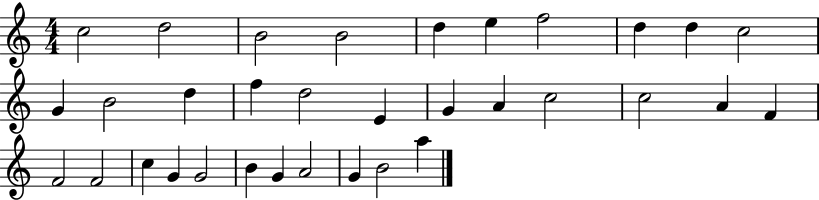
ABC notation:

X:1
T:
M:4/4
L:1/8
K:C
c4 d4 | B4 B4 | d2 e2 f4 | d2 d2 c4 |
G2 B4 d2 | f2 d4 E2 | G2 A2 c4 | c4 A2 F2 |
F4 F4 | c2 G2 G4 | B2 G2 A4 | G2 B4 a2 |]